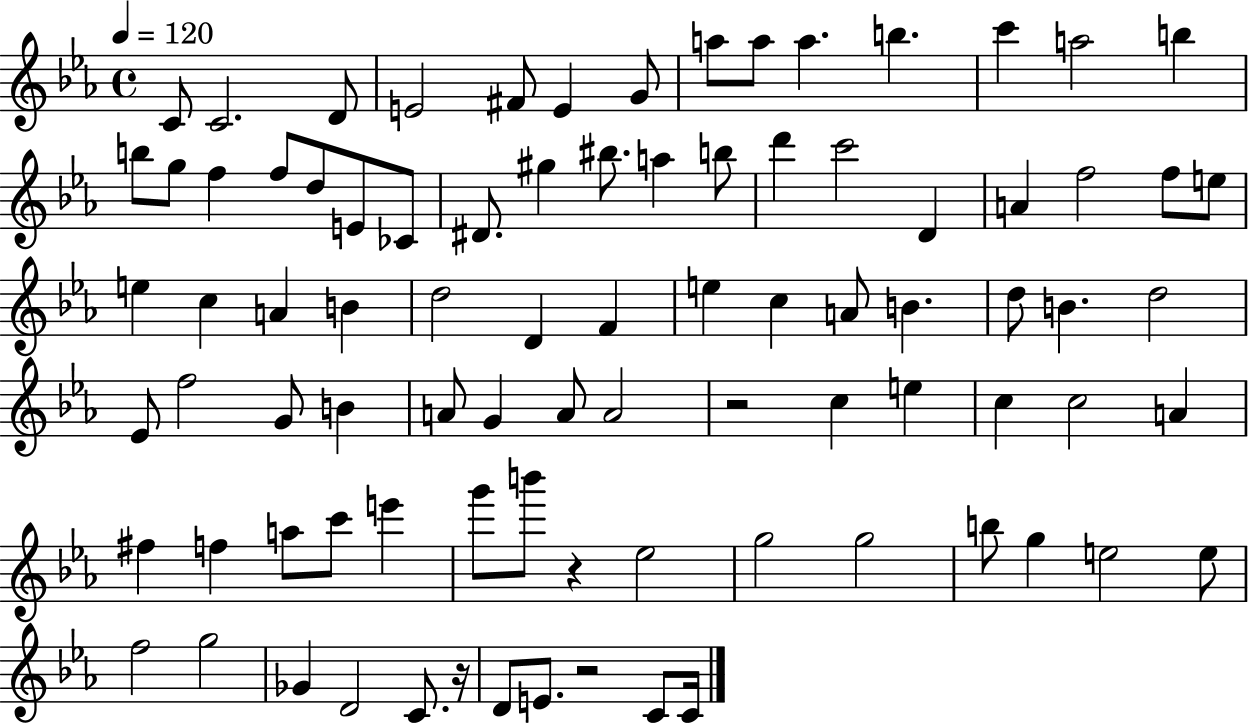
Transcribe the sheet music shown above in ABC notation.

X:1
T:
M:C
L:1/8
Q:1/4=120
K:Eb
C C6 D | =E4 ^F =E2 G | =a =a =a3 =b3 | c'2 =a4 =b2 |
=b g f2 f d =E _C | ^D3/2 ^g2 ^b3/2 =a2 =b | d'2 c'4 D2 | =A2 f4 f =e |
=e2 c2 =A2 =B2 | d4 D2 F2 | =e2 c2 =A =B3 | d =B3 d4 |
E f4 G =B2 | =A G2 =A =A4 | z4 c2 =e2 | c2 c4 =A2 |
^f2 =f2 =a c' =e'2 | g' =b' z2 e4 | g4 g4 | =b g2 =e4 =e |
f4 g4 | _G2 D4 C3/2 z/2 | D =E3/2 z4 C C/2 |]